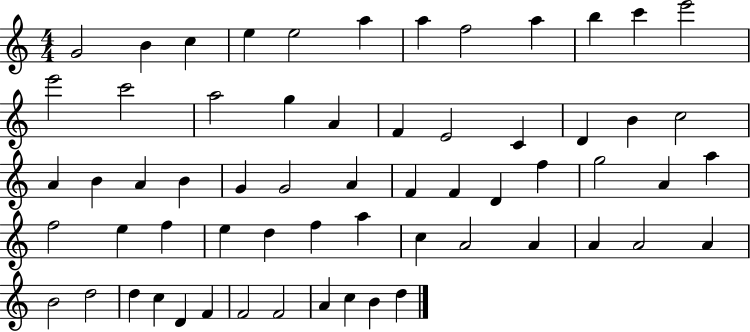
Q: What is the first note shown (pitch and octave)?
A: G4